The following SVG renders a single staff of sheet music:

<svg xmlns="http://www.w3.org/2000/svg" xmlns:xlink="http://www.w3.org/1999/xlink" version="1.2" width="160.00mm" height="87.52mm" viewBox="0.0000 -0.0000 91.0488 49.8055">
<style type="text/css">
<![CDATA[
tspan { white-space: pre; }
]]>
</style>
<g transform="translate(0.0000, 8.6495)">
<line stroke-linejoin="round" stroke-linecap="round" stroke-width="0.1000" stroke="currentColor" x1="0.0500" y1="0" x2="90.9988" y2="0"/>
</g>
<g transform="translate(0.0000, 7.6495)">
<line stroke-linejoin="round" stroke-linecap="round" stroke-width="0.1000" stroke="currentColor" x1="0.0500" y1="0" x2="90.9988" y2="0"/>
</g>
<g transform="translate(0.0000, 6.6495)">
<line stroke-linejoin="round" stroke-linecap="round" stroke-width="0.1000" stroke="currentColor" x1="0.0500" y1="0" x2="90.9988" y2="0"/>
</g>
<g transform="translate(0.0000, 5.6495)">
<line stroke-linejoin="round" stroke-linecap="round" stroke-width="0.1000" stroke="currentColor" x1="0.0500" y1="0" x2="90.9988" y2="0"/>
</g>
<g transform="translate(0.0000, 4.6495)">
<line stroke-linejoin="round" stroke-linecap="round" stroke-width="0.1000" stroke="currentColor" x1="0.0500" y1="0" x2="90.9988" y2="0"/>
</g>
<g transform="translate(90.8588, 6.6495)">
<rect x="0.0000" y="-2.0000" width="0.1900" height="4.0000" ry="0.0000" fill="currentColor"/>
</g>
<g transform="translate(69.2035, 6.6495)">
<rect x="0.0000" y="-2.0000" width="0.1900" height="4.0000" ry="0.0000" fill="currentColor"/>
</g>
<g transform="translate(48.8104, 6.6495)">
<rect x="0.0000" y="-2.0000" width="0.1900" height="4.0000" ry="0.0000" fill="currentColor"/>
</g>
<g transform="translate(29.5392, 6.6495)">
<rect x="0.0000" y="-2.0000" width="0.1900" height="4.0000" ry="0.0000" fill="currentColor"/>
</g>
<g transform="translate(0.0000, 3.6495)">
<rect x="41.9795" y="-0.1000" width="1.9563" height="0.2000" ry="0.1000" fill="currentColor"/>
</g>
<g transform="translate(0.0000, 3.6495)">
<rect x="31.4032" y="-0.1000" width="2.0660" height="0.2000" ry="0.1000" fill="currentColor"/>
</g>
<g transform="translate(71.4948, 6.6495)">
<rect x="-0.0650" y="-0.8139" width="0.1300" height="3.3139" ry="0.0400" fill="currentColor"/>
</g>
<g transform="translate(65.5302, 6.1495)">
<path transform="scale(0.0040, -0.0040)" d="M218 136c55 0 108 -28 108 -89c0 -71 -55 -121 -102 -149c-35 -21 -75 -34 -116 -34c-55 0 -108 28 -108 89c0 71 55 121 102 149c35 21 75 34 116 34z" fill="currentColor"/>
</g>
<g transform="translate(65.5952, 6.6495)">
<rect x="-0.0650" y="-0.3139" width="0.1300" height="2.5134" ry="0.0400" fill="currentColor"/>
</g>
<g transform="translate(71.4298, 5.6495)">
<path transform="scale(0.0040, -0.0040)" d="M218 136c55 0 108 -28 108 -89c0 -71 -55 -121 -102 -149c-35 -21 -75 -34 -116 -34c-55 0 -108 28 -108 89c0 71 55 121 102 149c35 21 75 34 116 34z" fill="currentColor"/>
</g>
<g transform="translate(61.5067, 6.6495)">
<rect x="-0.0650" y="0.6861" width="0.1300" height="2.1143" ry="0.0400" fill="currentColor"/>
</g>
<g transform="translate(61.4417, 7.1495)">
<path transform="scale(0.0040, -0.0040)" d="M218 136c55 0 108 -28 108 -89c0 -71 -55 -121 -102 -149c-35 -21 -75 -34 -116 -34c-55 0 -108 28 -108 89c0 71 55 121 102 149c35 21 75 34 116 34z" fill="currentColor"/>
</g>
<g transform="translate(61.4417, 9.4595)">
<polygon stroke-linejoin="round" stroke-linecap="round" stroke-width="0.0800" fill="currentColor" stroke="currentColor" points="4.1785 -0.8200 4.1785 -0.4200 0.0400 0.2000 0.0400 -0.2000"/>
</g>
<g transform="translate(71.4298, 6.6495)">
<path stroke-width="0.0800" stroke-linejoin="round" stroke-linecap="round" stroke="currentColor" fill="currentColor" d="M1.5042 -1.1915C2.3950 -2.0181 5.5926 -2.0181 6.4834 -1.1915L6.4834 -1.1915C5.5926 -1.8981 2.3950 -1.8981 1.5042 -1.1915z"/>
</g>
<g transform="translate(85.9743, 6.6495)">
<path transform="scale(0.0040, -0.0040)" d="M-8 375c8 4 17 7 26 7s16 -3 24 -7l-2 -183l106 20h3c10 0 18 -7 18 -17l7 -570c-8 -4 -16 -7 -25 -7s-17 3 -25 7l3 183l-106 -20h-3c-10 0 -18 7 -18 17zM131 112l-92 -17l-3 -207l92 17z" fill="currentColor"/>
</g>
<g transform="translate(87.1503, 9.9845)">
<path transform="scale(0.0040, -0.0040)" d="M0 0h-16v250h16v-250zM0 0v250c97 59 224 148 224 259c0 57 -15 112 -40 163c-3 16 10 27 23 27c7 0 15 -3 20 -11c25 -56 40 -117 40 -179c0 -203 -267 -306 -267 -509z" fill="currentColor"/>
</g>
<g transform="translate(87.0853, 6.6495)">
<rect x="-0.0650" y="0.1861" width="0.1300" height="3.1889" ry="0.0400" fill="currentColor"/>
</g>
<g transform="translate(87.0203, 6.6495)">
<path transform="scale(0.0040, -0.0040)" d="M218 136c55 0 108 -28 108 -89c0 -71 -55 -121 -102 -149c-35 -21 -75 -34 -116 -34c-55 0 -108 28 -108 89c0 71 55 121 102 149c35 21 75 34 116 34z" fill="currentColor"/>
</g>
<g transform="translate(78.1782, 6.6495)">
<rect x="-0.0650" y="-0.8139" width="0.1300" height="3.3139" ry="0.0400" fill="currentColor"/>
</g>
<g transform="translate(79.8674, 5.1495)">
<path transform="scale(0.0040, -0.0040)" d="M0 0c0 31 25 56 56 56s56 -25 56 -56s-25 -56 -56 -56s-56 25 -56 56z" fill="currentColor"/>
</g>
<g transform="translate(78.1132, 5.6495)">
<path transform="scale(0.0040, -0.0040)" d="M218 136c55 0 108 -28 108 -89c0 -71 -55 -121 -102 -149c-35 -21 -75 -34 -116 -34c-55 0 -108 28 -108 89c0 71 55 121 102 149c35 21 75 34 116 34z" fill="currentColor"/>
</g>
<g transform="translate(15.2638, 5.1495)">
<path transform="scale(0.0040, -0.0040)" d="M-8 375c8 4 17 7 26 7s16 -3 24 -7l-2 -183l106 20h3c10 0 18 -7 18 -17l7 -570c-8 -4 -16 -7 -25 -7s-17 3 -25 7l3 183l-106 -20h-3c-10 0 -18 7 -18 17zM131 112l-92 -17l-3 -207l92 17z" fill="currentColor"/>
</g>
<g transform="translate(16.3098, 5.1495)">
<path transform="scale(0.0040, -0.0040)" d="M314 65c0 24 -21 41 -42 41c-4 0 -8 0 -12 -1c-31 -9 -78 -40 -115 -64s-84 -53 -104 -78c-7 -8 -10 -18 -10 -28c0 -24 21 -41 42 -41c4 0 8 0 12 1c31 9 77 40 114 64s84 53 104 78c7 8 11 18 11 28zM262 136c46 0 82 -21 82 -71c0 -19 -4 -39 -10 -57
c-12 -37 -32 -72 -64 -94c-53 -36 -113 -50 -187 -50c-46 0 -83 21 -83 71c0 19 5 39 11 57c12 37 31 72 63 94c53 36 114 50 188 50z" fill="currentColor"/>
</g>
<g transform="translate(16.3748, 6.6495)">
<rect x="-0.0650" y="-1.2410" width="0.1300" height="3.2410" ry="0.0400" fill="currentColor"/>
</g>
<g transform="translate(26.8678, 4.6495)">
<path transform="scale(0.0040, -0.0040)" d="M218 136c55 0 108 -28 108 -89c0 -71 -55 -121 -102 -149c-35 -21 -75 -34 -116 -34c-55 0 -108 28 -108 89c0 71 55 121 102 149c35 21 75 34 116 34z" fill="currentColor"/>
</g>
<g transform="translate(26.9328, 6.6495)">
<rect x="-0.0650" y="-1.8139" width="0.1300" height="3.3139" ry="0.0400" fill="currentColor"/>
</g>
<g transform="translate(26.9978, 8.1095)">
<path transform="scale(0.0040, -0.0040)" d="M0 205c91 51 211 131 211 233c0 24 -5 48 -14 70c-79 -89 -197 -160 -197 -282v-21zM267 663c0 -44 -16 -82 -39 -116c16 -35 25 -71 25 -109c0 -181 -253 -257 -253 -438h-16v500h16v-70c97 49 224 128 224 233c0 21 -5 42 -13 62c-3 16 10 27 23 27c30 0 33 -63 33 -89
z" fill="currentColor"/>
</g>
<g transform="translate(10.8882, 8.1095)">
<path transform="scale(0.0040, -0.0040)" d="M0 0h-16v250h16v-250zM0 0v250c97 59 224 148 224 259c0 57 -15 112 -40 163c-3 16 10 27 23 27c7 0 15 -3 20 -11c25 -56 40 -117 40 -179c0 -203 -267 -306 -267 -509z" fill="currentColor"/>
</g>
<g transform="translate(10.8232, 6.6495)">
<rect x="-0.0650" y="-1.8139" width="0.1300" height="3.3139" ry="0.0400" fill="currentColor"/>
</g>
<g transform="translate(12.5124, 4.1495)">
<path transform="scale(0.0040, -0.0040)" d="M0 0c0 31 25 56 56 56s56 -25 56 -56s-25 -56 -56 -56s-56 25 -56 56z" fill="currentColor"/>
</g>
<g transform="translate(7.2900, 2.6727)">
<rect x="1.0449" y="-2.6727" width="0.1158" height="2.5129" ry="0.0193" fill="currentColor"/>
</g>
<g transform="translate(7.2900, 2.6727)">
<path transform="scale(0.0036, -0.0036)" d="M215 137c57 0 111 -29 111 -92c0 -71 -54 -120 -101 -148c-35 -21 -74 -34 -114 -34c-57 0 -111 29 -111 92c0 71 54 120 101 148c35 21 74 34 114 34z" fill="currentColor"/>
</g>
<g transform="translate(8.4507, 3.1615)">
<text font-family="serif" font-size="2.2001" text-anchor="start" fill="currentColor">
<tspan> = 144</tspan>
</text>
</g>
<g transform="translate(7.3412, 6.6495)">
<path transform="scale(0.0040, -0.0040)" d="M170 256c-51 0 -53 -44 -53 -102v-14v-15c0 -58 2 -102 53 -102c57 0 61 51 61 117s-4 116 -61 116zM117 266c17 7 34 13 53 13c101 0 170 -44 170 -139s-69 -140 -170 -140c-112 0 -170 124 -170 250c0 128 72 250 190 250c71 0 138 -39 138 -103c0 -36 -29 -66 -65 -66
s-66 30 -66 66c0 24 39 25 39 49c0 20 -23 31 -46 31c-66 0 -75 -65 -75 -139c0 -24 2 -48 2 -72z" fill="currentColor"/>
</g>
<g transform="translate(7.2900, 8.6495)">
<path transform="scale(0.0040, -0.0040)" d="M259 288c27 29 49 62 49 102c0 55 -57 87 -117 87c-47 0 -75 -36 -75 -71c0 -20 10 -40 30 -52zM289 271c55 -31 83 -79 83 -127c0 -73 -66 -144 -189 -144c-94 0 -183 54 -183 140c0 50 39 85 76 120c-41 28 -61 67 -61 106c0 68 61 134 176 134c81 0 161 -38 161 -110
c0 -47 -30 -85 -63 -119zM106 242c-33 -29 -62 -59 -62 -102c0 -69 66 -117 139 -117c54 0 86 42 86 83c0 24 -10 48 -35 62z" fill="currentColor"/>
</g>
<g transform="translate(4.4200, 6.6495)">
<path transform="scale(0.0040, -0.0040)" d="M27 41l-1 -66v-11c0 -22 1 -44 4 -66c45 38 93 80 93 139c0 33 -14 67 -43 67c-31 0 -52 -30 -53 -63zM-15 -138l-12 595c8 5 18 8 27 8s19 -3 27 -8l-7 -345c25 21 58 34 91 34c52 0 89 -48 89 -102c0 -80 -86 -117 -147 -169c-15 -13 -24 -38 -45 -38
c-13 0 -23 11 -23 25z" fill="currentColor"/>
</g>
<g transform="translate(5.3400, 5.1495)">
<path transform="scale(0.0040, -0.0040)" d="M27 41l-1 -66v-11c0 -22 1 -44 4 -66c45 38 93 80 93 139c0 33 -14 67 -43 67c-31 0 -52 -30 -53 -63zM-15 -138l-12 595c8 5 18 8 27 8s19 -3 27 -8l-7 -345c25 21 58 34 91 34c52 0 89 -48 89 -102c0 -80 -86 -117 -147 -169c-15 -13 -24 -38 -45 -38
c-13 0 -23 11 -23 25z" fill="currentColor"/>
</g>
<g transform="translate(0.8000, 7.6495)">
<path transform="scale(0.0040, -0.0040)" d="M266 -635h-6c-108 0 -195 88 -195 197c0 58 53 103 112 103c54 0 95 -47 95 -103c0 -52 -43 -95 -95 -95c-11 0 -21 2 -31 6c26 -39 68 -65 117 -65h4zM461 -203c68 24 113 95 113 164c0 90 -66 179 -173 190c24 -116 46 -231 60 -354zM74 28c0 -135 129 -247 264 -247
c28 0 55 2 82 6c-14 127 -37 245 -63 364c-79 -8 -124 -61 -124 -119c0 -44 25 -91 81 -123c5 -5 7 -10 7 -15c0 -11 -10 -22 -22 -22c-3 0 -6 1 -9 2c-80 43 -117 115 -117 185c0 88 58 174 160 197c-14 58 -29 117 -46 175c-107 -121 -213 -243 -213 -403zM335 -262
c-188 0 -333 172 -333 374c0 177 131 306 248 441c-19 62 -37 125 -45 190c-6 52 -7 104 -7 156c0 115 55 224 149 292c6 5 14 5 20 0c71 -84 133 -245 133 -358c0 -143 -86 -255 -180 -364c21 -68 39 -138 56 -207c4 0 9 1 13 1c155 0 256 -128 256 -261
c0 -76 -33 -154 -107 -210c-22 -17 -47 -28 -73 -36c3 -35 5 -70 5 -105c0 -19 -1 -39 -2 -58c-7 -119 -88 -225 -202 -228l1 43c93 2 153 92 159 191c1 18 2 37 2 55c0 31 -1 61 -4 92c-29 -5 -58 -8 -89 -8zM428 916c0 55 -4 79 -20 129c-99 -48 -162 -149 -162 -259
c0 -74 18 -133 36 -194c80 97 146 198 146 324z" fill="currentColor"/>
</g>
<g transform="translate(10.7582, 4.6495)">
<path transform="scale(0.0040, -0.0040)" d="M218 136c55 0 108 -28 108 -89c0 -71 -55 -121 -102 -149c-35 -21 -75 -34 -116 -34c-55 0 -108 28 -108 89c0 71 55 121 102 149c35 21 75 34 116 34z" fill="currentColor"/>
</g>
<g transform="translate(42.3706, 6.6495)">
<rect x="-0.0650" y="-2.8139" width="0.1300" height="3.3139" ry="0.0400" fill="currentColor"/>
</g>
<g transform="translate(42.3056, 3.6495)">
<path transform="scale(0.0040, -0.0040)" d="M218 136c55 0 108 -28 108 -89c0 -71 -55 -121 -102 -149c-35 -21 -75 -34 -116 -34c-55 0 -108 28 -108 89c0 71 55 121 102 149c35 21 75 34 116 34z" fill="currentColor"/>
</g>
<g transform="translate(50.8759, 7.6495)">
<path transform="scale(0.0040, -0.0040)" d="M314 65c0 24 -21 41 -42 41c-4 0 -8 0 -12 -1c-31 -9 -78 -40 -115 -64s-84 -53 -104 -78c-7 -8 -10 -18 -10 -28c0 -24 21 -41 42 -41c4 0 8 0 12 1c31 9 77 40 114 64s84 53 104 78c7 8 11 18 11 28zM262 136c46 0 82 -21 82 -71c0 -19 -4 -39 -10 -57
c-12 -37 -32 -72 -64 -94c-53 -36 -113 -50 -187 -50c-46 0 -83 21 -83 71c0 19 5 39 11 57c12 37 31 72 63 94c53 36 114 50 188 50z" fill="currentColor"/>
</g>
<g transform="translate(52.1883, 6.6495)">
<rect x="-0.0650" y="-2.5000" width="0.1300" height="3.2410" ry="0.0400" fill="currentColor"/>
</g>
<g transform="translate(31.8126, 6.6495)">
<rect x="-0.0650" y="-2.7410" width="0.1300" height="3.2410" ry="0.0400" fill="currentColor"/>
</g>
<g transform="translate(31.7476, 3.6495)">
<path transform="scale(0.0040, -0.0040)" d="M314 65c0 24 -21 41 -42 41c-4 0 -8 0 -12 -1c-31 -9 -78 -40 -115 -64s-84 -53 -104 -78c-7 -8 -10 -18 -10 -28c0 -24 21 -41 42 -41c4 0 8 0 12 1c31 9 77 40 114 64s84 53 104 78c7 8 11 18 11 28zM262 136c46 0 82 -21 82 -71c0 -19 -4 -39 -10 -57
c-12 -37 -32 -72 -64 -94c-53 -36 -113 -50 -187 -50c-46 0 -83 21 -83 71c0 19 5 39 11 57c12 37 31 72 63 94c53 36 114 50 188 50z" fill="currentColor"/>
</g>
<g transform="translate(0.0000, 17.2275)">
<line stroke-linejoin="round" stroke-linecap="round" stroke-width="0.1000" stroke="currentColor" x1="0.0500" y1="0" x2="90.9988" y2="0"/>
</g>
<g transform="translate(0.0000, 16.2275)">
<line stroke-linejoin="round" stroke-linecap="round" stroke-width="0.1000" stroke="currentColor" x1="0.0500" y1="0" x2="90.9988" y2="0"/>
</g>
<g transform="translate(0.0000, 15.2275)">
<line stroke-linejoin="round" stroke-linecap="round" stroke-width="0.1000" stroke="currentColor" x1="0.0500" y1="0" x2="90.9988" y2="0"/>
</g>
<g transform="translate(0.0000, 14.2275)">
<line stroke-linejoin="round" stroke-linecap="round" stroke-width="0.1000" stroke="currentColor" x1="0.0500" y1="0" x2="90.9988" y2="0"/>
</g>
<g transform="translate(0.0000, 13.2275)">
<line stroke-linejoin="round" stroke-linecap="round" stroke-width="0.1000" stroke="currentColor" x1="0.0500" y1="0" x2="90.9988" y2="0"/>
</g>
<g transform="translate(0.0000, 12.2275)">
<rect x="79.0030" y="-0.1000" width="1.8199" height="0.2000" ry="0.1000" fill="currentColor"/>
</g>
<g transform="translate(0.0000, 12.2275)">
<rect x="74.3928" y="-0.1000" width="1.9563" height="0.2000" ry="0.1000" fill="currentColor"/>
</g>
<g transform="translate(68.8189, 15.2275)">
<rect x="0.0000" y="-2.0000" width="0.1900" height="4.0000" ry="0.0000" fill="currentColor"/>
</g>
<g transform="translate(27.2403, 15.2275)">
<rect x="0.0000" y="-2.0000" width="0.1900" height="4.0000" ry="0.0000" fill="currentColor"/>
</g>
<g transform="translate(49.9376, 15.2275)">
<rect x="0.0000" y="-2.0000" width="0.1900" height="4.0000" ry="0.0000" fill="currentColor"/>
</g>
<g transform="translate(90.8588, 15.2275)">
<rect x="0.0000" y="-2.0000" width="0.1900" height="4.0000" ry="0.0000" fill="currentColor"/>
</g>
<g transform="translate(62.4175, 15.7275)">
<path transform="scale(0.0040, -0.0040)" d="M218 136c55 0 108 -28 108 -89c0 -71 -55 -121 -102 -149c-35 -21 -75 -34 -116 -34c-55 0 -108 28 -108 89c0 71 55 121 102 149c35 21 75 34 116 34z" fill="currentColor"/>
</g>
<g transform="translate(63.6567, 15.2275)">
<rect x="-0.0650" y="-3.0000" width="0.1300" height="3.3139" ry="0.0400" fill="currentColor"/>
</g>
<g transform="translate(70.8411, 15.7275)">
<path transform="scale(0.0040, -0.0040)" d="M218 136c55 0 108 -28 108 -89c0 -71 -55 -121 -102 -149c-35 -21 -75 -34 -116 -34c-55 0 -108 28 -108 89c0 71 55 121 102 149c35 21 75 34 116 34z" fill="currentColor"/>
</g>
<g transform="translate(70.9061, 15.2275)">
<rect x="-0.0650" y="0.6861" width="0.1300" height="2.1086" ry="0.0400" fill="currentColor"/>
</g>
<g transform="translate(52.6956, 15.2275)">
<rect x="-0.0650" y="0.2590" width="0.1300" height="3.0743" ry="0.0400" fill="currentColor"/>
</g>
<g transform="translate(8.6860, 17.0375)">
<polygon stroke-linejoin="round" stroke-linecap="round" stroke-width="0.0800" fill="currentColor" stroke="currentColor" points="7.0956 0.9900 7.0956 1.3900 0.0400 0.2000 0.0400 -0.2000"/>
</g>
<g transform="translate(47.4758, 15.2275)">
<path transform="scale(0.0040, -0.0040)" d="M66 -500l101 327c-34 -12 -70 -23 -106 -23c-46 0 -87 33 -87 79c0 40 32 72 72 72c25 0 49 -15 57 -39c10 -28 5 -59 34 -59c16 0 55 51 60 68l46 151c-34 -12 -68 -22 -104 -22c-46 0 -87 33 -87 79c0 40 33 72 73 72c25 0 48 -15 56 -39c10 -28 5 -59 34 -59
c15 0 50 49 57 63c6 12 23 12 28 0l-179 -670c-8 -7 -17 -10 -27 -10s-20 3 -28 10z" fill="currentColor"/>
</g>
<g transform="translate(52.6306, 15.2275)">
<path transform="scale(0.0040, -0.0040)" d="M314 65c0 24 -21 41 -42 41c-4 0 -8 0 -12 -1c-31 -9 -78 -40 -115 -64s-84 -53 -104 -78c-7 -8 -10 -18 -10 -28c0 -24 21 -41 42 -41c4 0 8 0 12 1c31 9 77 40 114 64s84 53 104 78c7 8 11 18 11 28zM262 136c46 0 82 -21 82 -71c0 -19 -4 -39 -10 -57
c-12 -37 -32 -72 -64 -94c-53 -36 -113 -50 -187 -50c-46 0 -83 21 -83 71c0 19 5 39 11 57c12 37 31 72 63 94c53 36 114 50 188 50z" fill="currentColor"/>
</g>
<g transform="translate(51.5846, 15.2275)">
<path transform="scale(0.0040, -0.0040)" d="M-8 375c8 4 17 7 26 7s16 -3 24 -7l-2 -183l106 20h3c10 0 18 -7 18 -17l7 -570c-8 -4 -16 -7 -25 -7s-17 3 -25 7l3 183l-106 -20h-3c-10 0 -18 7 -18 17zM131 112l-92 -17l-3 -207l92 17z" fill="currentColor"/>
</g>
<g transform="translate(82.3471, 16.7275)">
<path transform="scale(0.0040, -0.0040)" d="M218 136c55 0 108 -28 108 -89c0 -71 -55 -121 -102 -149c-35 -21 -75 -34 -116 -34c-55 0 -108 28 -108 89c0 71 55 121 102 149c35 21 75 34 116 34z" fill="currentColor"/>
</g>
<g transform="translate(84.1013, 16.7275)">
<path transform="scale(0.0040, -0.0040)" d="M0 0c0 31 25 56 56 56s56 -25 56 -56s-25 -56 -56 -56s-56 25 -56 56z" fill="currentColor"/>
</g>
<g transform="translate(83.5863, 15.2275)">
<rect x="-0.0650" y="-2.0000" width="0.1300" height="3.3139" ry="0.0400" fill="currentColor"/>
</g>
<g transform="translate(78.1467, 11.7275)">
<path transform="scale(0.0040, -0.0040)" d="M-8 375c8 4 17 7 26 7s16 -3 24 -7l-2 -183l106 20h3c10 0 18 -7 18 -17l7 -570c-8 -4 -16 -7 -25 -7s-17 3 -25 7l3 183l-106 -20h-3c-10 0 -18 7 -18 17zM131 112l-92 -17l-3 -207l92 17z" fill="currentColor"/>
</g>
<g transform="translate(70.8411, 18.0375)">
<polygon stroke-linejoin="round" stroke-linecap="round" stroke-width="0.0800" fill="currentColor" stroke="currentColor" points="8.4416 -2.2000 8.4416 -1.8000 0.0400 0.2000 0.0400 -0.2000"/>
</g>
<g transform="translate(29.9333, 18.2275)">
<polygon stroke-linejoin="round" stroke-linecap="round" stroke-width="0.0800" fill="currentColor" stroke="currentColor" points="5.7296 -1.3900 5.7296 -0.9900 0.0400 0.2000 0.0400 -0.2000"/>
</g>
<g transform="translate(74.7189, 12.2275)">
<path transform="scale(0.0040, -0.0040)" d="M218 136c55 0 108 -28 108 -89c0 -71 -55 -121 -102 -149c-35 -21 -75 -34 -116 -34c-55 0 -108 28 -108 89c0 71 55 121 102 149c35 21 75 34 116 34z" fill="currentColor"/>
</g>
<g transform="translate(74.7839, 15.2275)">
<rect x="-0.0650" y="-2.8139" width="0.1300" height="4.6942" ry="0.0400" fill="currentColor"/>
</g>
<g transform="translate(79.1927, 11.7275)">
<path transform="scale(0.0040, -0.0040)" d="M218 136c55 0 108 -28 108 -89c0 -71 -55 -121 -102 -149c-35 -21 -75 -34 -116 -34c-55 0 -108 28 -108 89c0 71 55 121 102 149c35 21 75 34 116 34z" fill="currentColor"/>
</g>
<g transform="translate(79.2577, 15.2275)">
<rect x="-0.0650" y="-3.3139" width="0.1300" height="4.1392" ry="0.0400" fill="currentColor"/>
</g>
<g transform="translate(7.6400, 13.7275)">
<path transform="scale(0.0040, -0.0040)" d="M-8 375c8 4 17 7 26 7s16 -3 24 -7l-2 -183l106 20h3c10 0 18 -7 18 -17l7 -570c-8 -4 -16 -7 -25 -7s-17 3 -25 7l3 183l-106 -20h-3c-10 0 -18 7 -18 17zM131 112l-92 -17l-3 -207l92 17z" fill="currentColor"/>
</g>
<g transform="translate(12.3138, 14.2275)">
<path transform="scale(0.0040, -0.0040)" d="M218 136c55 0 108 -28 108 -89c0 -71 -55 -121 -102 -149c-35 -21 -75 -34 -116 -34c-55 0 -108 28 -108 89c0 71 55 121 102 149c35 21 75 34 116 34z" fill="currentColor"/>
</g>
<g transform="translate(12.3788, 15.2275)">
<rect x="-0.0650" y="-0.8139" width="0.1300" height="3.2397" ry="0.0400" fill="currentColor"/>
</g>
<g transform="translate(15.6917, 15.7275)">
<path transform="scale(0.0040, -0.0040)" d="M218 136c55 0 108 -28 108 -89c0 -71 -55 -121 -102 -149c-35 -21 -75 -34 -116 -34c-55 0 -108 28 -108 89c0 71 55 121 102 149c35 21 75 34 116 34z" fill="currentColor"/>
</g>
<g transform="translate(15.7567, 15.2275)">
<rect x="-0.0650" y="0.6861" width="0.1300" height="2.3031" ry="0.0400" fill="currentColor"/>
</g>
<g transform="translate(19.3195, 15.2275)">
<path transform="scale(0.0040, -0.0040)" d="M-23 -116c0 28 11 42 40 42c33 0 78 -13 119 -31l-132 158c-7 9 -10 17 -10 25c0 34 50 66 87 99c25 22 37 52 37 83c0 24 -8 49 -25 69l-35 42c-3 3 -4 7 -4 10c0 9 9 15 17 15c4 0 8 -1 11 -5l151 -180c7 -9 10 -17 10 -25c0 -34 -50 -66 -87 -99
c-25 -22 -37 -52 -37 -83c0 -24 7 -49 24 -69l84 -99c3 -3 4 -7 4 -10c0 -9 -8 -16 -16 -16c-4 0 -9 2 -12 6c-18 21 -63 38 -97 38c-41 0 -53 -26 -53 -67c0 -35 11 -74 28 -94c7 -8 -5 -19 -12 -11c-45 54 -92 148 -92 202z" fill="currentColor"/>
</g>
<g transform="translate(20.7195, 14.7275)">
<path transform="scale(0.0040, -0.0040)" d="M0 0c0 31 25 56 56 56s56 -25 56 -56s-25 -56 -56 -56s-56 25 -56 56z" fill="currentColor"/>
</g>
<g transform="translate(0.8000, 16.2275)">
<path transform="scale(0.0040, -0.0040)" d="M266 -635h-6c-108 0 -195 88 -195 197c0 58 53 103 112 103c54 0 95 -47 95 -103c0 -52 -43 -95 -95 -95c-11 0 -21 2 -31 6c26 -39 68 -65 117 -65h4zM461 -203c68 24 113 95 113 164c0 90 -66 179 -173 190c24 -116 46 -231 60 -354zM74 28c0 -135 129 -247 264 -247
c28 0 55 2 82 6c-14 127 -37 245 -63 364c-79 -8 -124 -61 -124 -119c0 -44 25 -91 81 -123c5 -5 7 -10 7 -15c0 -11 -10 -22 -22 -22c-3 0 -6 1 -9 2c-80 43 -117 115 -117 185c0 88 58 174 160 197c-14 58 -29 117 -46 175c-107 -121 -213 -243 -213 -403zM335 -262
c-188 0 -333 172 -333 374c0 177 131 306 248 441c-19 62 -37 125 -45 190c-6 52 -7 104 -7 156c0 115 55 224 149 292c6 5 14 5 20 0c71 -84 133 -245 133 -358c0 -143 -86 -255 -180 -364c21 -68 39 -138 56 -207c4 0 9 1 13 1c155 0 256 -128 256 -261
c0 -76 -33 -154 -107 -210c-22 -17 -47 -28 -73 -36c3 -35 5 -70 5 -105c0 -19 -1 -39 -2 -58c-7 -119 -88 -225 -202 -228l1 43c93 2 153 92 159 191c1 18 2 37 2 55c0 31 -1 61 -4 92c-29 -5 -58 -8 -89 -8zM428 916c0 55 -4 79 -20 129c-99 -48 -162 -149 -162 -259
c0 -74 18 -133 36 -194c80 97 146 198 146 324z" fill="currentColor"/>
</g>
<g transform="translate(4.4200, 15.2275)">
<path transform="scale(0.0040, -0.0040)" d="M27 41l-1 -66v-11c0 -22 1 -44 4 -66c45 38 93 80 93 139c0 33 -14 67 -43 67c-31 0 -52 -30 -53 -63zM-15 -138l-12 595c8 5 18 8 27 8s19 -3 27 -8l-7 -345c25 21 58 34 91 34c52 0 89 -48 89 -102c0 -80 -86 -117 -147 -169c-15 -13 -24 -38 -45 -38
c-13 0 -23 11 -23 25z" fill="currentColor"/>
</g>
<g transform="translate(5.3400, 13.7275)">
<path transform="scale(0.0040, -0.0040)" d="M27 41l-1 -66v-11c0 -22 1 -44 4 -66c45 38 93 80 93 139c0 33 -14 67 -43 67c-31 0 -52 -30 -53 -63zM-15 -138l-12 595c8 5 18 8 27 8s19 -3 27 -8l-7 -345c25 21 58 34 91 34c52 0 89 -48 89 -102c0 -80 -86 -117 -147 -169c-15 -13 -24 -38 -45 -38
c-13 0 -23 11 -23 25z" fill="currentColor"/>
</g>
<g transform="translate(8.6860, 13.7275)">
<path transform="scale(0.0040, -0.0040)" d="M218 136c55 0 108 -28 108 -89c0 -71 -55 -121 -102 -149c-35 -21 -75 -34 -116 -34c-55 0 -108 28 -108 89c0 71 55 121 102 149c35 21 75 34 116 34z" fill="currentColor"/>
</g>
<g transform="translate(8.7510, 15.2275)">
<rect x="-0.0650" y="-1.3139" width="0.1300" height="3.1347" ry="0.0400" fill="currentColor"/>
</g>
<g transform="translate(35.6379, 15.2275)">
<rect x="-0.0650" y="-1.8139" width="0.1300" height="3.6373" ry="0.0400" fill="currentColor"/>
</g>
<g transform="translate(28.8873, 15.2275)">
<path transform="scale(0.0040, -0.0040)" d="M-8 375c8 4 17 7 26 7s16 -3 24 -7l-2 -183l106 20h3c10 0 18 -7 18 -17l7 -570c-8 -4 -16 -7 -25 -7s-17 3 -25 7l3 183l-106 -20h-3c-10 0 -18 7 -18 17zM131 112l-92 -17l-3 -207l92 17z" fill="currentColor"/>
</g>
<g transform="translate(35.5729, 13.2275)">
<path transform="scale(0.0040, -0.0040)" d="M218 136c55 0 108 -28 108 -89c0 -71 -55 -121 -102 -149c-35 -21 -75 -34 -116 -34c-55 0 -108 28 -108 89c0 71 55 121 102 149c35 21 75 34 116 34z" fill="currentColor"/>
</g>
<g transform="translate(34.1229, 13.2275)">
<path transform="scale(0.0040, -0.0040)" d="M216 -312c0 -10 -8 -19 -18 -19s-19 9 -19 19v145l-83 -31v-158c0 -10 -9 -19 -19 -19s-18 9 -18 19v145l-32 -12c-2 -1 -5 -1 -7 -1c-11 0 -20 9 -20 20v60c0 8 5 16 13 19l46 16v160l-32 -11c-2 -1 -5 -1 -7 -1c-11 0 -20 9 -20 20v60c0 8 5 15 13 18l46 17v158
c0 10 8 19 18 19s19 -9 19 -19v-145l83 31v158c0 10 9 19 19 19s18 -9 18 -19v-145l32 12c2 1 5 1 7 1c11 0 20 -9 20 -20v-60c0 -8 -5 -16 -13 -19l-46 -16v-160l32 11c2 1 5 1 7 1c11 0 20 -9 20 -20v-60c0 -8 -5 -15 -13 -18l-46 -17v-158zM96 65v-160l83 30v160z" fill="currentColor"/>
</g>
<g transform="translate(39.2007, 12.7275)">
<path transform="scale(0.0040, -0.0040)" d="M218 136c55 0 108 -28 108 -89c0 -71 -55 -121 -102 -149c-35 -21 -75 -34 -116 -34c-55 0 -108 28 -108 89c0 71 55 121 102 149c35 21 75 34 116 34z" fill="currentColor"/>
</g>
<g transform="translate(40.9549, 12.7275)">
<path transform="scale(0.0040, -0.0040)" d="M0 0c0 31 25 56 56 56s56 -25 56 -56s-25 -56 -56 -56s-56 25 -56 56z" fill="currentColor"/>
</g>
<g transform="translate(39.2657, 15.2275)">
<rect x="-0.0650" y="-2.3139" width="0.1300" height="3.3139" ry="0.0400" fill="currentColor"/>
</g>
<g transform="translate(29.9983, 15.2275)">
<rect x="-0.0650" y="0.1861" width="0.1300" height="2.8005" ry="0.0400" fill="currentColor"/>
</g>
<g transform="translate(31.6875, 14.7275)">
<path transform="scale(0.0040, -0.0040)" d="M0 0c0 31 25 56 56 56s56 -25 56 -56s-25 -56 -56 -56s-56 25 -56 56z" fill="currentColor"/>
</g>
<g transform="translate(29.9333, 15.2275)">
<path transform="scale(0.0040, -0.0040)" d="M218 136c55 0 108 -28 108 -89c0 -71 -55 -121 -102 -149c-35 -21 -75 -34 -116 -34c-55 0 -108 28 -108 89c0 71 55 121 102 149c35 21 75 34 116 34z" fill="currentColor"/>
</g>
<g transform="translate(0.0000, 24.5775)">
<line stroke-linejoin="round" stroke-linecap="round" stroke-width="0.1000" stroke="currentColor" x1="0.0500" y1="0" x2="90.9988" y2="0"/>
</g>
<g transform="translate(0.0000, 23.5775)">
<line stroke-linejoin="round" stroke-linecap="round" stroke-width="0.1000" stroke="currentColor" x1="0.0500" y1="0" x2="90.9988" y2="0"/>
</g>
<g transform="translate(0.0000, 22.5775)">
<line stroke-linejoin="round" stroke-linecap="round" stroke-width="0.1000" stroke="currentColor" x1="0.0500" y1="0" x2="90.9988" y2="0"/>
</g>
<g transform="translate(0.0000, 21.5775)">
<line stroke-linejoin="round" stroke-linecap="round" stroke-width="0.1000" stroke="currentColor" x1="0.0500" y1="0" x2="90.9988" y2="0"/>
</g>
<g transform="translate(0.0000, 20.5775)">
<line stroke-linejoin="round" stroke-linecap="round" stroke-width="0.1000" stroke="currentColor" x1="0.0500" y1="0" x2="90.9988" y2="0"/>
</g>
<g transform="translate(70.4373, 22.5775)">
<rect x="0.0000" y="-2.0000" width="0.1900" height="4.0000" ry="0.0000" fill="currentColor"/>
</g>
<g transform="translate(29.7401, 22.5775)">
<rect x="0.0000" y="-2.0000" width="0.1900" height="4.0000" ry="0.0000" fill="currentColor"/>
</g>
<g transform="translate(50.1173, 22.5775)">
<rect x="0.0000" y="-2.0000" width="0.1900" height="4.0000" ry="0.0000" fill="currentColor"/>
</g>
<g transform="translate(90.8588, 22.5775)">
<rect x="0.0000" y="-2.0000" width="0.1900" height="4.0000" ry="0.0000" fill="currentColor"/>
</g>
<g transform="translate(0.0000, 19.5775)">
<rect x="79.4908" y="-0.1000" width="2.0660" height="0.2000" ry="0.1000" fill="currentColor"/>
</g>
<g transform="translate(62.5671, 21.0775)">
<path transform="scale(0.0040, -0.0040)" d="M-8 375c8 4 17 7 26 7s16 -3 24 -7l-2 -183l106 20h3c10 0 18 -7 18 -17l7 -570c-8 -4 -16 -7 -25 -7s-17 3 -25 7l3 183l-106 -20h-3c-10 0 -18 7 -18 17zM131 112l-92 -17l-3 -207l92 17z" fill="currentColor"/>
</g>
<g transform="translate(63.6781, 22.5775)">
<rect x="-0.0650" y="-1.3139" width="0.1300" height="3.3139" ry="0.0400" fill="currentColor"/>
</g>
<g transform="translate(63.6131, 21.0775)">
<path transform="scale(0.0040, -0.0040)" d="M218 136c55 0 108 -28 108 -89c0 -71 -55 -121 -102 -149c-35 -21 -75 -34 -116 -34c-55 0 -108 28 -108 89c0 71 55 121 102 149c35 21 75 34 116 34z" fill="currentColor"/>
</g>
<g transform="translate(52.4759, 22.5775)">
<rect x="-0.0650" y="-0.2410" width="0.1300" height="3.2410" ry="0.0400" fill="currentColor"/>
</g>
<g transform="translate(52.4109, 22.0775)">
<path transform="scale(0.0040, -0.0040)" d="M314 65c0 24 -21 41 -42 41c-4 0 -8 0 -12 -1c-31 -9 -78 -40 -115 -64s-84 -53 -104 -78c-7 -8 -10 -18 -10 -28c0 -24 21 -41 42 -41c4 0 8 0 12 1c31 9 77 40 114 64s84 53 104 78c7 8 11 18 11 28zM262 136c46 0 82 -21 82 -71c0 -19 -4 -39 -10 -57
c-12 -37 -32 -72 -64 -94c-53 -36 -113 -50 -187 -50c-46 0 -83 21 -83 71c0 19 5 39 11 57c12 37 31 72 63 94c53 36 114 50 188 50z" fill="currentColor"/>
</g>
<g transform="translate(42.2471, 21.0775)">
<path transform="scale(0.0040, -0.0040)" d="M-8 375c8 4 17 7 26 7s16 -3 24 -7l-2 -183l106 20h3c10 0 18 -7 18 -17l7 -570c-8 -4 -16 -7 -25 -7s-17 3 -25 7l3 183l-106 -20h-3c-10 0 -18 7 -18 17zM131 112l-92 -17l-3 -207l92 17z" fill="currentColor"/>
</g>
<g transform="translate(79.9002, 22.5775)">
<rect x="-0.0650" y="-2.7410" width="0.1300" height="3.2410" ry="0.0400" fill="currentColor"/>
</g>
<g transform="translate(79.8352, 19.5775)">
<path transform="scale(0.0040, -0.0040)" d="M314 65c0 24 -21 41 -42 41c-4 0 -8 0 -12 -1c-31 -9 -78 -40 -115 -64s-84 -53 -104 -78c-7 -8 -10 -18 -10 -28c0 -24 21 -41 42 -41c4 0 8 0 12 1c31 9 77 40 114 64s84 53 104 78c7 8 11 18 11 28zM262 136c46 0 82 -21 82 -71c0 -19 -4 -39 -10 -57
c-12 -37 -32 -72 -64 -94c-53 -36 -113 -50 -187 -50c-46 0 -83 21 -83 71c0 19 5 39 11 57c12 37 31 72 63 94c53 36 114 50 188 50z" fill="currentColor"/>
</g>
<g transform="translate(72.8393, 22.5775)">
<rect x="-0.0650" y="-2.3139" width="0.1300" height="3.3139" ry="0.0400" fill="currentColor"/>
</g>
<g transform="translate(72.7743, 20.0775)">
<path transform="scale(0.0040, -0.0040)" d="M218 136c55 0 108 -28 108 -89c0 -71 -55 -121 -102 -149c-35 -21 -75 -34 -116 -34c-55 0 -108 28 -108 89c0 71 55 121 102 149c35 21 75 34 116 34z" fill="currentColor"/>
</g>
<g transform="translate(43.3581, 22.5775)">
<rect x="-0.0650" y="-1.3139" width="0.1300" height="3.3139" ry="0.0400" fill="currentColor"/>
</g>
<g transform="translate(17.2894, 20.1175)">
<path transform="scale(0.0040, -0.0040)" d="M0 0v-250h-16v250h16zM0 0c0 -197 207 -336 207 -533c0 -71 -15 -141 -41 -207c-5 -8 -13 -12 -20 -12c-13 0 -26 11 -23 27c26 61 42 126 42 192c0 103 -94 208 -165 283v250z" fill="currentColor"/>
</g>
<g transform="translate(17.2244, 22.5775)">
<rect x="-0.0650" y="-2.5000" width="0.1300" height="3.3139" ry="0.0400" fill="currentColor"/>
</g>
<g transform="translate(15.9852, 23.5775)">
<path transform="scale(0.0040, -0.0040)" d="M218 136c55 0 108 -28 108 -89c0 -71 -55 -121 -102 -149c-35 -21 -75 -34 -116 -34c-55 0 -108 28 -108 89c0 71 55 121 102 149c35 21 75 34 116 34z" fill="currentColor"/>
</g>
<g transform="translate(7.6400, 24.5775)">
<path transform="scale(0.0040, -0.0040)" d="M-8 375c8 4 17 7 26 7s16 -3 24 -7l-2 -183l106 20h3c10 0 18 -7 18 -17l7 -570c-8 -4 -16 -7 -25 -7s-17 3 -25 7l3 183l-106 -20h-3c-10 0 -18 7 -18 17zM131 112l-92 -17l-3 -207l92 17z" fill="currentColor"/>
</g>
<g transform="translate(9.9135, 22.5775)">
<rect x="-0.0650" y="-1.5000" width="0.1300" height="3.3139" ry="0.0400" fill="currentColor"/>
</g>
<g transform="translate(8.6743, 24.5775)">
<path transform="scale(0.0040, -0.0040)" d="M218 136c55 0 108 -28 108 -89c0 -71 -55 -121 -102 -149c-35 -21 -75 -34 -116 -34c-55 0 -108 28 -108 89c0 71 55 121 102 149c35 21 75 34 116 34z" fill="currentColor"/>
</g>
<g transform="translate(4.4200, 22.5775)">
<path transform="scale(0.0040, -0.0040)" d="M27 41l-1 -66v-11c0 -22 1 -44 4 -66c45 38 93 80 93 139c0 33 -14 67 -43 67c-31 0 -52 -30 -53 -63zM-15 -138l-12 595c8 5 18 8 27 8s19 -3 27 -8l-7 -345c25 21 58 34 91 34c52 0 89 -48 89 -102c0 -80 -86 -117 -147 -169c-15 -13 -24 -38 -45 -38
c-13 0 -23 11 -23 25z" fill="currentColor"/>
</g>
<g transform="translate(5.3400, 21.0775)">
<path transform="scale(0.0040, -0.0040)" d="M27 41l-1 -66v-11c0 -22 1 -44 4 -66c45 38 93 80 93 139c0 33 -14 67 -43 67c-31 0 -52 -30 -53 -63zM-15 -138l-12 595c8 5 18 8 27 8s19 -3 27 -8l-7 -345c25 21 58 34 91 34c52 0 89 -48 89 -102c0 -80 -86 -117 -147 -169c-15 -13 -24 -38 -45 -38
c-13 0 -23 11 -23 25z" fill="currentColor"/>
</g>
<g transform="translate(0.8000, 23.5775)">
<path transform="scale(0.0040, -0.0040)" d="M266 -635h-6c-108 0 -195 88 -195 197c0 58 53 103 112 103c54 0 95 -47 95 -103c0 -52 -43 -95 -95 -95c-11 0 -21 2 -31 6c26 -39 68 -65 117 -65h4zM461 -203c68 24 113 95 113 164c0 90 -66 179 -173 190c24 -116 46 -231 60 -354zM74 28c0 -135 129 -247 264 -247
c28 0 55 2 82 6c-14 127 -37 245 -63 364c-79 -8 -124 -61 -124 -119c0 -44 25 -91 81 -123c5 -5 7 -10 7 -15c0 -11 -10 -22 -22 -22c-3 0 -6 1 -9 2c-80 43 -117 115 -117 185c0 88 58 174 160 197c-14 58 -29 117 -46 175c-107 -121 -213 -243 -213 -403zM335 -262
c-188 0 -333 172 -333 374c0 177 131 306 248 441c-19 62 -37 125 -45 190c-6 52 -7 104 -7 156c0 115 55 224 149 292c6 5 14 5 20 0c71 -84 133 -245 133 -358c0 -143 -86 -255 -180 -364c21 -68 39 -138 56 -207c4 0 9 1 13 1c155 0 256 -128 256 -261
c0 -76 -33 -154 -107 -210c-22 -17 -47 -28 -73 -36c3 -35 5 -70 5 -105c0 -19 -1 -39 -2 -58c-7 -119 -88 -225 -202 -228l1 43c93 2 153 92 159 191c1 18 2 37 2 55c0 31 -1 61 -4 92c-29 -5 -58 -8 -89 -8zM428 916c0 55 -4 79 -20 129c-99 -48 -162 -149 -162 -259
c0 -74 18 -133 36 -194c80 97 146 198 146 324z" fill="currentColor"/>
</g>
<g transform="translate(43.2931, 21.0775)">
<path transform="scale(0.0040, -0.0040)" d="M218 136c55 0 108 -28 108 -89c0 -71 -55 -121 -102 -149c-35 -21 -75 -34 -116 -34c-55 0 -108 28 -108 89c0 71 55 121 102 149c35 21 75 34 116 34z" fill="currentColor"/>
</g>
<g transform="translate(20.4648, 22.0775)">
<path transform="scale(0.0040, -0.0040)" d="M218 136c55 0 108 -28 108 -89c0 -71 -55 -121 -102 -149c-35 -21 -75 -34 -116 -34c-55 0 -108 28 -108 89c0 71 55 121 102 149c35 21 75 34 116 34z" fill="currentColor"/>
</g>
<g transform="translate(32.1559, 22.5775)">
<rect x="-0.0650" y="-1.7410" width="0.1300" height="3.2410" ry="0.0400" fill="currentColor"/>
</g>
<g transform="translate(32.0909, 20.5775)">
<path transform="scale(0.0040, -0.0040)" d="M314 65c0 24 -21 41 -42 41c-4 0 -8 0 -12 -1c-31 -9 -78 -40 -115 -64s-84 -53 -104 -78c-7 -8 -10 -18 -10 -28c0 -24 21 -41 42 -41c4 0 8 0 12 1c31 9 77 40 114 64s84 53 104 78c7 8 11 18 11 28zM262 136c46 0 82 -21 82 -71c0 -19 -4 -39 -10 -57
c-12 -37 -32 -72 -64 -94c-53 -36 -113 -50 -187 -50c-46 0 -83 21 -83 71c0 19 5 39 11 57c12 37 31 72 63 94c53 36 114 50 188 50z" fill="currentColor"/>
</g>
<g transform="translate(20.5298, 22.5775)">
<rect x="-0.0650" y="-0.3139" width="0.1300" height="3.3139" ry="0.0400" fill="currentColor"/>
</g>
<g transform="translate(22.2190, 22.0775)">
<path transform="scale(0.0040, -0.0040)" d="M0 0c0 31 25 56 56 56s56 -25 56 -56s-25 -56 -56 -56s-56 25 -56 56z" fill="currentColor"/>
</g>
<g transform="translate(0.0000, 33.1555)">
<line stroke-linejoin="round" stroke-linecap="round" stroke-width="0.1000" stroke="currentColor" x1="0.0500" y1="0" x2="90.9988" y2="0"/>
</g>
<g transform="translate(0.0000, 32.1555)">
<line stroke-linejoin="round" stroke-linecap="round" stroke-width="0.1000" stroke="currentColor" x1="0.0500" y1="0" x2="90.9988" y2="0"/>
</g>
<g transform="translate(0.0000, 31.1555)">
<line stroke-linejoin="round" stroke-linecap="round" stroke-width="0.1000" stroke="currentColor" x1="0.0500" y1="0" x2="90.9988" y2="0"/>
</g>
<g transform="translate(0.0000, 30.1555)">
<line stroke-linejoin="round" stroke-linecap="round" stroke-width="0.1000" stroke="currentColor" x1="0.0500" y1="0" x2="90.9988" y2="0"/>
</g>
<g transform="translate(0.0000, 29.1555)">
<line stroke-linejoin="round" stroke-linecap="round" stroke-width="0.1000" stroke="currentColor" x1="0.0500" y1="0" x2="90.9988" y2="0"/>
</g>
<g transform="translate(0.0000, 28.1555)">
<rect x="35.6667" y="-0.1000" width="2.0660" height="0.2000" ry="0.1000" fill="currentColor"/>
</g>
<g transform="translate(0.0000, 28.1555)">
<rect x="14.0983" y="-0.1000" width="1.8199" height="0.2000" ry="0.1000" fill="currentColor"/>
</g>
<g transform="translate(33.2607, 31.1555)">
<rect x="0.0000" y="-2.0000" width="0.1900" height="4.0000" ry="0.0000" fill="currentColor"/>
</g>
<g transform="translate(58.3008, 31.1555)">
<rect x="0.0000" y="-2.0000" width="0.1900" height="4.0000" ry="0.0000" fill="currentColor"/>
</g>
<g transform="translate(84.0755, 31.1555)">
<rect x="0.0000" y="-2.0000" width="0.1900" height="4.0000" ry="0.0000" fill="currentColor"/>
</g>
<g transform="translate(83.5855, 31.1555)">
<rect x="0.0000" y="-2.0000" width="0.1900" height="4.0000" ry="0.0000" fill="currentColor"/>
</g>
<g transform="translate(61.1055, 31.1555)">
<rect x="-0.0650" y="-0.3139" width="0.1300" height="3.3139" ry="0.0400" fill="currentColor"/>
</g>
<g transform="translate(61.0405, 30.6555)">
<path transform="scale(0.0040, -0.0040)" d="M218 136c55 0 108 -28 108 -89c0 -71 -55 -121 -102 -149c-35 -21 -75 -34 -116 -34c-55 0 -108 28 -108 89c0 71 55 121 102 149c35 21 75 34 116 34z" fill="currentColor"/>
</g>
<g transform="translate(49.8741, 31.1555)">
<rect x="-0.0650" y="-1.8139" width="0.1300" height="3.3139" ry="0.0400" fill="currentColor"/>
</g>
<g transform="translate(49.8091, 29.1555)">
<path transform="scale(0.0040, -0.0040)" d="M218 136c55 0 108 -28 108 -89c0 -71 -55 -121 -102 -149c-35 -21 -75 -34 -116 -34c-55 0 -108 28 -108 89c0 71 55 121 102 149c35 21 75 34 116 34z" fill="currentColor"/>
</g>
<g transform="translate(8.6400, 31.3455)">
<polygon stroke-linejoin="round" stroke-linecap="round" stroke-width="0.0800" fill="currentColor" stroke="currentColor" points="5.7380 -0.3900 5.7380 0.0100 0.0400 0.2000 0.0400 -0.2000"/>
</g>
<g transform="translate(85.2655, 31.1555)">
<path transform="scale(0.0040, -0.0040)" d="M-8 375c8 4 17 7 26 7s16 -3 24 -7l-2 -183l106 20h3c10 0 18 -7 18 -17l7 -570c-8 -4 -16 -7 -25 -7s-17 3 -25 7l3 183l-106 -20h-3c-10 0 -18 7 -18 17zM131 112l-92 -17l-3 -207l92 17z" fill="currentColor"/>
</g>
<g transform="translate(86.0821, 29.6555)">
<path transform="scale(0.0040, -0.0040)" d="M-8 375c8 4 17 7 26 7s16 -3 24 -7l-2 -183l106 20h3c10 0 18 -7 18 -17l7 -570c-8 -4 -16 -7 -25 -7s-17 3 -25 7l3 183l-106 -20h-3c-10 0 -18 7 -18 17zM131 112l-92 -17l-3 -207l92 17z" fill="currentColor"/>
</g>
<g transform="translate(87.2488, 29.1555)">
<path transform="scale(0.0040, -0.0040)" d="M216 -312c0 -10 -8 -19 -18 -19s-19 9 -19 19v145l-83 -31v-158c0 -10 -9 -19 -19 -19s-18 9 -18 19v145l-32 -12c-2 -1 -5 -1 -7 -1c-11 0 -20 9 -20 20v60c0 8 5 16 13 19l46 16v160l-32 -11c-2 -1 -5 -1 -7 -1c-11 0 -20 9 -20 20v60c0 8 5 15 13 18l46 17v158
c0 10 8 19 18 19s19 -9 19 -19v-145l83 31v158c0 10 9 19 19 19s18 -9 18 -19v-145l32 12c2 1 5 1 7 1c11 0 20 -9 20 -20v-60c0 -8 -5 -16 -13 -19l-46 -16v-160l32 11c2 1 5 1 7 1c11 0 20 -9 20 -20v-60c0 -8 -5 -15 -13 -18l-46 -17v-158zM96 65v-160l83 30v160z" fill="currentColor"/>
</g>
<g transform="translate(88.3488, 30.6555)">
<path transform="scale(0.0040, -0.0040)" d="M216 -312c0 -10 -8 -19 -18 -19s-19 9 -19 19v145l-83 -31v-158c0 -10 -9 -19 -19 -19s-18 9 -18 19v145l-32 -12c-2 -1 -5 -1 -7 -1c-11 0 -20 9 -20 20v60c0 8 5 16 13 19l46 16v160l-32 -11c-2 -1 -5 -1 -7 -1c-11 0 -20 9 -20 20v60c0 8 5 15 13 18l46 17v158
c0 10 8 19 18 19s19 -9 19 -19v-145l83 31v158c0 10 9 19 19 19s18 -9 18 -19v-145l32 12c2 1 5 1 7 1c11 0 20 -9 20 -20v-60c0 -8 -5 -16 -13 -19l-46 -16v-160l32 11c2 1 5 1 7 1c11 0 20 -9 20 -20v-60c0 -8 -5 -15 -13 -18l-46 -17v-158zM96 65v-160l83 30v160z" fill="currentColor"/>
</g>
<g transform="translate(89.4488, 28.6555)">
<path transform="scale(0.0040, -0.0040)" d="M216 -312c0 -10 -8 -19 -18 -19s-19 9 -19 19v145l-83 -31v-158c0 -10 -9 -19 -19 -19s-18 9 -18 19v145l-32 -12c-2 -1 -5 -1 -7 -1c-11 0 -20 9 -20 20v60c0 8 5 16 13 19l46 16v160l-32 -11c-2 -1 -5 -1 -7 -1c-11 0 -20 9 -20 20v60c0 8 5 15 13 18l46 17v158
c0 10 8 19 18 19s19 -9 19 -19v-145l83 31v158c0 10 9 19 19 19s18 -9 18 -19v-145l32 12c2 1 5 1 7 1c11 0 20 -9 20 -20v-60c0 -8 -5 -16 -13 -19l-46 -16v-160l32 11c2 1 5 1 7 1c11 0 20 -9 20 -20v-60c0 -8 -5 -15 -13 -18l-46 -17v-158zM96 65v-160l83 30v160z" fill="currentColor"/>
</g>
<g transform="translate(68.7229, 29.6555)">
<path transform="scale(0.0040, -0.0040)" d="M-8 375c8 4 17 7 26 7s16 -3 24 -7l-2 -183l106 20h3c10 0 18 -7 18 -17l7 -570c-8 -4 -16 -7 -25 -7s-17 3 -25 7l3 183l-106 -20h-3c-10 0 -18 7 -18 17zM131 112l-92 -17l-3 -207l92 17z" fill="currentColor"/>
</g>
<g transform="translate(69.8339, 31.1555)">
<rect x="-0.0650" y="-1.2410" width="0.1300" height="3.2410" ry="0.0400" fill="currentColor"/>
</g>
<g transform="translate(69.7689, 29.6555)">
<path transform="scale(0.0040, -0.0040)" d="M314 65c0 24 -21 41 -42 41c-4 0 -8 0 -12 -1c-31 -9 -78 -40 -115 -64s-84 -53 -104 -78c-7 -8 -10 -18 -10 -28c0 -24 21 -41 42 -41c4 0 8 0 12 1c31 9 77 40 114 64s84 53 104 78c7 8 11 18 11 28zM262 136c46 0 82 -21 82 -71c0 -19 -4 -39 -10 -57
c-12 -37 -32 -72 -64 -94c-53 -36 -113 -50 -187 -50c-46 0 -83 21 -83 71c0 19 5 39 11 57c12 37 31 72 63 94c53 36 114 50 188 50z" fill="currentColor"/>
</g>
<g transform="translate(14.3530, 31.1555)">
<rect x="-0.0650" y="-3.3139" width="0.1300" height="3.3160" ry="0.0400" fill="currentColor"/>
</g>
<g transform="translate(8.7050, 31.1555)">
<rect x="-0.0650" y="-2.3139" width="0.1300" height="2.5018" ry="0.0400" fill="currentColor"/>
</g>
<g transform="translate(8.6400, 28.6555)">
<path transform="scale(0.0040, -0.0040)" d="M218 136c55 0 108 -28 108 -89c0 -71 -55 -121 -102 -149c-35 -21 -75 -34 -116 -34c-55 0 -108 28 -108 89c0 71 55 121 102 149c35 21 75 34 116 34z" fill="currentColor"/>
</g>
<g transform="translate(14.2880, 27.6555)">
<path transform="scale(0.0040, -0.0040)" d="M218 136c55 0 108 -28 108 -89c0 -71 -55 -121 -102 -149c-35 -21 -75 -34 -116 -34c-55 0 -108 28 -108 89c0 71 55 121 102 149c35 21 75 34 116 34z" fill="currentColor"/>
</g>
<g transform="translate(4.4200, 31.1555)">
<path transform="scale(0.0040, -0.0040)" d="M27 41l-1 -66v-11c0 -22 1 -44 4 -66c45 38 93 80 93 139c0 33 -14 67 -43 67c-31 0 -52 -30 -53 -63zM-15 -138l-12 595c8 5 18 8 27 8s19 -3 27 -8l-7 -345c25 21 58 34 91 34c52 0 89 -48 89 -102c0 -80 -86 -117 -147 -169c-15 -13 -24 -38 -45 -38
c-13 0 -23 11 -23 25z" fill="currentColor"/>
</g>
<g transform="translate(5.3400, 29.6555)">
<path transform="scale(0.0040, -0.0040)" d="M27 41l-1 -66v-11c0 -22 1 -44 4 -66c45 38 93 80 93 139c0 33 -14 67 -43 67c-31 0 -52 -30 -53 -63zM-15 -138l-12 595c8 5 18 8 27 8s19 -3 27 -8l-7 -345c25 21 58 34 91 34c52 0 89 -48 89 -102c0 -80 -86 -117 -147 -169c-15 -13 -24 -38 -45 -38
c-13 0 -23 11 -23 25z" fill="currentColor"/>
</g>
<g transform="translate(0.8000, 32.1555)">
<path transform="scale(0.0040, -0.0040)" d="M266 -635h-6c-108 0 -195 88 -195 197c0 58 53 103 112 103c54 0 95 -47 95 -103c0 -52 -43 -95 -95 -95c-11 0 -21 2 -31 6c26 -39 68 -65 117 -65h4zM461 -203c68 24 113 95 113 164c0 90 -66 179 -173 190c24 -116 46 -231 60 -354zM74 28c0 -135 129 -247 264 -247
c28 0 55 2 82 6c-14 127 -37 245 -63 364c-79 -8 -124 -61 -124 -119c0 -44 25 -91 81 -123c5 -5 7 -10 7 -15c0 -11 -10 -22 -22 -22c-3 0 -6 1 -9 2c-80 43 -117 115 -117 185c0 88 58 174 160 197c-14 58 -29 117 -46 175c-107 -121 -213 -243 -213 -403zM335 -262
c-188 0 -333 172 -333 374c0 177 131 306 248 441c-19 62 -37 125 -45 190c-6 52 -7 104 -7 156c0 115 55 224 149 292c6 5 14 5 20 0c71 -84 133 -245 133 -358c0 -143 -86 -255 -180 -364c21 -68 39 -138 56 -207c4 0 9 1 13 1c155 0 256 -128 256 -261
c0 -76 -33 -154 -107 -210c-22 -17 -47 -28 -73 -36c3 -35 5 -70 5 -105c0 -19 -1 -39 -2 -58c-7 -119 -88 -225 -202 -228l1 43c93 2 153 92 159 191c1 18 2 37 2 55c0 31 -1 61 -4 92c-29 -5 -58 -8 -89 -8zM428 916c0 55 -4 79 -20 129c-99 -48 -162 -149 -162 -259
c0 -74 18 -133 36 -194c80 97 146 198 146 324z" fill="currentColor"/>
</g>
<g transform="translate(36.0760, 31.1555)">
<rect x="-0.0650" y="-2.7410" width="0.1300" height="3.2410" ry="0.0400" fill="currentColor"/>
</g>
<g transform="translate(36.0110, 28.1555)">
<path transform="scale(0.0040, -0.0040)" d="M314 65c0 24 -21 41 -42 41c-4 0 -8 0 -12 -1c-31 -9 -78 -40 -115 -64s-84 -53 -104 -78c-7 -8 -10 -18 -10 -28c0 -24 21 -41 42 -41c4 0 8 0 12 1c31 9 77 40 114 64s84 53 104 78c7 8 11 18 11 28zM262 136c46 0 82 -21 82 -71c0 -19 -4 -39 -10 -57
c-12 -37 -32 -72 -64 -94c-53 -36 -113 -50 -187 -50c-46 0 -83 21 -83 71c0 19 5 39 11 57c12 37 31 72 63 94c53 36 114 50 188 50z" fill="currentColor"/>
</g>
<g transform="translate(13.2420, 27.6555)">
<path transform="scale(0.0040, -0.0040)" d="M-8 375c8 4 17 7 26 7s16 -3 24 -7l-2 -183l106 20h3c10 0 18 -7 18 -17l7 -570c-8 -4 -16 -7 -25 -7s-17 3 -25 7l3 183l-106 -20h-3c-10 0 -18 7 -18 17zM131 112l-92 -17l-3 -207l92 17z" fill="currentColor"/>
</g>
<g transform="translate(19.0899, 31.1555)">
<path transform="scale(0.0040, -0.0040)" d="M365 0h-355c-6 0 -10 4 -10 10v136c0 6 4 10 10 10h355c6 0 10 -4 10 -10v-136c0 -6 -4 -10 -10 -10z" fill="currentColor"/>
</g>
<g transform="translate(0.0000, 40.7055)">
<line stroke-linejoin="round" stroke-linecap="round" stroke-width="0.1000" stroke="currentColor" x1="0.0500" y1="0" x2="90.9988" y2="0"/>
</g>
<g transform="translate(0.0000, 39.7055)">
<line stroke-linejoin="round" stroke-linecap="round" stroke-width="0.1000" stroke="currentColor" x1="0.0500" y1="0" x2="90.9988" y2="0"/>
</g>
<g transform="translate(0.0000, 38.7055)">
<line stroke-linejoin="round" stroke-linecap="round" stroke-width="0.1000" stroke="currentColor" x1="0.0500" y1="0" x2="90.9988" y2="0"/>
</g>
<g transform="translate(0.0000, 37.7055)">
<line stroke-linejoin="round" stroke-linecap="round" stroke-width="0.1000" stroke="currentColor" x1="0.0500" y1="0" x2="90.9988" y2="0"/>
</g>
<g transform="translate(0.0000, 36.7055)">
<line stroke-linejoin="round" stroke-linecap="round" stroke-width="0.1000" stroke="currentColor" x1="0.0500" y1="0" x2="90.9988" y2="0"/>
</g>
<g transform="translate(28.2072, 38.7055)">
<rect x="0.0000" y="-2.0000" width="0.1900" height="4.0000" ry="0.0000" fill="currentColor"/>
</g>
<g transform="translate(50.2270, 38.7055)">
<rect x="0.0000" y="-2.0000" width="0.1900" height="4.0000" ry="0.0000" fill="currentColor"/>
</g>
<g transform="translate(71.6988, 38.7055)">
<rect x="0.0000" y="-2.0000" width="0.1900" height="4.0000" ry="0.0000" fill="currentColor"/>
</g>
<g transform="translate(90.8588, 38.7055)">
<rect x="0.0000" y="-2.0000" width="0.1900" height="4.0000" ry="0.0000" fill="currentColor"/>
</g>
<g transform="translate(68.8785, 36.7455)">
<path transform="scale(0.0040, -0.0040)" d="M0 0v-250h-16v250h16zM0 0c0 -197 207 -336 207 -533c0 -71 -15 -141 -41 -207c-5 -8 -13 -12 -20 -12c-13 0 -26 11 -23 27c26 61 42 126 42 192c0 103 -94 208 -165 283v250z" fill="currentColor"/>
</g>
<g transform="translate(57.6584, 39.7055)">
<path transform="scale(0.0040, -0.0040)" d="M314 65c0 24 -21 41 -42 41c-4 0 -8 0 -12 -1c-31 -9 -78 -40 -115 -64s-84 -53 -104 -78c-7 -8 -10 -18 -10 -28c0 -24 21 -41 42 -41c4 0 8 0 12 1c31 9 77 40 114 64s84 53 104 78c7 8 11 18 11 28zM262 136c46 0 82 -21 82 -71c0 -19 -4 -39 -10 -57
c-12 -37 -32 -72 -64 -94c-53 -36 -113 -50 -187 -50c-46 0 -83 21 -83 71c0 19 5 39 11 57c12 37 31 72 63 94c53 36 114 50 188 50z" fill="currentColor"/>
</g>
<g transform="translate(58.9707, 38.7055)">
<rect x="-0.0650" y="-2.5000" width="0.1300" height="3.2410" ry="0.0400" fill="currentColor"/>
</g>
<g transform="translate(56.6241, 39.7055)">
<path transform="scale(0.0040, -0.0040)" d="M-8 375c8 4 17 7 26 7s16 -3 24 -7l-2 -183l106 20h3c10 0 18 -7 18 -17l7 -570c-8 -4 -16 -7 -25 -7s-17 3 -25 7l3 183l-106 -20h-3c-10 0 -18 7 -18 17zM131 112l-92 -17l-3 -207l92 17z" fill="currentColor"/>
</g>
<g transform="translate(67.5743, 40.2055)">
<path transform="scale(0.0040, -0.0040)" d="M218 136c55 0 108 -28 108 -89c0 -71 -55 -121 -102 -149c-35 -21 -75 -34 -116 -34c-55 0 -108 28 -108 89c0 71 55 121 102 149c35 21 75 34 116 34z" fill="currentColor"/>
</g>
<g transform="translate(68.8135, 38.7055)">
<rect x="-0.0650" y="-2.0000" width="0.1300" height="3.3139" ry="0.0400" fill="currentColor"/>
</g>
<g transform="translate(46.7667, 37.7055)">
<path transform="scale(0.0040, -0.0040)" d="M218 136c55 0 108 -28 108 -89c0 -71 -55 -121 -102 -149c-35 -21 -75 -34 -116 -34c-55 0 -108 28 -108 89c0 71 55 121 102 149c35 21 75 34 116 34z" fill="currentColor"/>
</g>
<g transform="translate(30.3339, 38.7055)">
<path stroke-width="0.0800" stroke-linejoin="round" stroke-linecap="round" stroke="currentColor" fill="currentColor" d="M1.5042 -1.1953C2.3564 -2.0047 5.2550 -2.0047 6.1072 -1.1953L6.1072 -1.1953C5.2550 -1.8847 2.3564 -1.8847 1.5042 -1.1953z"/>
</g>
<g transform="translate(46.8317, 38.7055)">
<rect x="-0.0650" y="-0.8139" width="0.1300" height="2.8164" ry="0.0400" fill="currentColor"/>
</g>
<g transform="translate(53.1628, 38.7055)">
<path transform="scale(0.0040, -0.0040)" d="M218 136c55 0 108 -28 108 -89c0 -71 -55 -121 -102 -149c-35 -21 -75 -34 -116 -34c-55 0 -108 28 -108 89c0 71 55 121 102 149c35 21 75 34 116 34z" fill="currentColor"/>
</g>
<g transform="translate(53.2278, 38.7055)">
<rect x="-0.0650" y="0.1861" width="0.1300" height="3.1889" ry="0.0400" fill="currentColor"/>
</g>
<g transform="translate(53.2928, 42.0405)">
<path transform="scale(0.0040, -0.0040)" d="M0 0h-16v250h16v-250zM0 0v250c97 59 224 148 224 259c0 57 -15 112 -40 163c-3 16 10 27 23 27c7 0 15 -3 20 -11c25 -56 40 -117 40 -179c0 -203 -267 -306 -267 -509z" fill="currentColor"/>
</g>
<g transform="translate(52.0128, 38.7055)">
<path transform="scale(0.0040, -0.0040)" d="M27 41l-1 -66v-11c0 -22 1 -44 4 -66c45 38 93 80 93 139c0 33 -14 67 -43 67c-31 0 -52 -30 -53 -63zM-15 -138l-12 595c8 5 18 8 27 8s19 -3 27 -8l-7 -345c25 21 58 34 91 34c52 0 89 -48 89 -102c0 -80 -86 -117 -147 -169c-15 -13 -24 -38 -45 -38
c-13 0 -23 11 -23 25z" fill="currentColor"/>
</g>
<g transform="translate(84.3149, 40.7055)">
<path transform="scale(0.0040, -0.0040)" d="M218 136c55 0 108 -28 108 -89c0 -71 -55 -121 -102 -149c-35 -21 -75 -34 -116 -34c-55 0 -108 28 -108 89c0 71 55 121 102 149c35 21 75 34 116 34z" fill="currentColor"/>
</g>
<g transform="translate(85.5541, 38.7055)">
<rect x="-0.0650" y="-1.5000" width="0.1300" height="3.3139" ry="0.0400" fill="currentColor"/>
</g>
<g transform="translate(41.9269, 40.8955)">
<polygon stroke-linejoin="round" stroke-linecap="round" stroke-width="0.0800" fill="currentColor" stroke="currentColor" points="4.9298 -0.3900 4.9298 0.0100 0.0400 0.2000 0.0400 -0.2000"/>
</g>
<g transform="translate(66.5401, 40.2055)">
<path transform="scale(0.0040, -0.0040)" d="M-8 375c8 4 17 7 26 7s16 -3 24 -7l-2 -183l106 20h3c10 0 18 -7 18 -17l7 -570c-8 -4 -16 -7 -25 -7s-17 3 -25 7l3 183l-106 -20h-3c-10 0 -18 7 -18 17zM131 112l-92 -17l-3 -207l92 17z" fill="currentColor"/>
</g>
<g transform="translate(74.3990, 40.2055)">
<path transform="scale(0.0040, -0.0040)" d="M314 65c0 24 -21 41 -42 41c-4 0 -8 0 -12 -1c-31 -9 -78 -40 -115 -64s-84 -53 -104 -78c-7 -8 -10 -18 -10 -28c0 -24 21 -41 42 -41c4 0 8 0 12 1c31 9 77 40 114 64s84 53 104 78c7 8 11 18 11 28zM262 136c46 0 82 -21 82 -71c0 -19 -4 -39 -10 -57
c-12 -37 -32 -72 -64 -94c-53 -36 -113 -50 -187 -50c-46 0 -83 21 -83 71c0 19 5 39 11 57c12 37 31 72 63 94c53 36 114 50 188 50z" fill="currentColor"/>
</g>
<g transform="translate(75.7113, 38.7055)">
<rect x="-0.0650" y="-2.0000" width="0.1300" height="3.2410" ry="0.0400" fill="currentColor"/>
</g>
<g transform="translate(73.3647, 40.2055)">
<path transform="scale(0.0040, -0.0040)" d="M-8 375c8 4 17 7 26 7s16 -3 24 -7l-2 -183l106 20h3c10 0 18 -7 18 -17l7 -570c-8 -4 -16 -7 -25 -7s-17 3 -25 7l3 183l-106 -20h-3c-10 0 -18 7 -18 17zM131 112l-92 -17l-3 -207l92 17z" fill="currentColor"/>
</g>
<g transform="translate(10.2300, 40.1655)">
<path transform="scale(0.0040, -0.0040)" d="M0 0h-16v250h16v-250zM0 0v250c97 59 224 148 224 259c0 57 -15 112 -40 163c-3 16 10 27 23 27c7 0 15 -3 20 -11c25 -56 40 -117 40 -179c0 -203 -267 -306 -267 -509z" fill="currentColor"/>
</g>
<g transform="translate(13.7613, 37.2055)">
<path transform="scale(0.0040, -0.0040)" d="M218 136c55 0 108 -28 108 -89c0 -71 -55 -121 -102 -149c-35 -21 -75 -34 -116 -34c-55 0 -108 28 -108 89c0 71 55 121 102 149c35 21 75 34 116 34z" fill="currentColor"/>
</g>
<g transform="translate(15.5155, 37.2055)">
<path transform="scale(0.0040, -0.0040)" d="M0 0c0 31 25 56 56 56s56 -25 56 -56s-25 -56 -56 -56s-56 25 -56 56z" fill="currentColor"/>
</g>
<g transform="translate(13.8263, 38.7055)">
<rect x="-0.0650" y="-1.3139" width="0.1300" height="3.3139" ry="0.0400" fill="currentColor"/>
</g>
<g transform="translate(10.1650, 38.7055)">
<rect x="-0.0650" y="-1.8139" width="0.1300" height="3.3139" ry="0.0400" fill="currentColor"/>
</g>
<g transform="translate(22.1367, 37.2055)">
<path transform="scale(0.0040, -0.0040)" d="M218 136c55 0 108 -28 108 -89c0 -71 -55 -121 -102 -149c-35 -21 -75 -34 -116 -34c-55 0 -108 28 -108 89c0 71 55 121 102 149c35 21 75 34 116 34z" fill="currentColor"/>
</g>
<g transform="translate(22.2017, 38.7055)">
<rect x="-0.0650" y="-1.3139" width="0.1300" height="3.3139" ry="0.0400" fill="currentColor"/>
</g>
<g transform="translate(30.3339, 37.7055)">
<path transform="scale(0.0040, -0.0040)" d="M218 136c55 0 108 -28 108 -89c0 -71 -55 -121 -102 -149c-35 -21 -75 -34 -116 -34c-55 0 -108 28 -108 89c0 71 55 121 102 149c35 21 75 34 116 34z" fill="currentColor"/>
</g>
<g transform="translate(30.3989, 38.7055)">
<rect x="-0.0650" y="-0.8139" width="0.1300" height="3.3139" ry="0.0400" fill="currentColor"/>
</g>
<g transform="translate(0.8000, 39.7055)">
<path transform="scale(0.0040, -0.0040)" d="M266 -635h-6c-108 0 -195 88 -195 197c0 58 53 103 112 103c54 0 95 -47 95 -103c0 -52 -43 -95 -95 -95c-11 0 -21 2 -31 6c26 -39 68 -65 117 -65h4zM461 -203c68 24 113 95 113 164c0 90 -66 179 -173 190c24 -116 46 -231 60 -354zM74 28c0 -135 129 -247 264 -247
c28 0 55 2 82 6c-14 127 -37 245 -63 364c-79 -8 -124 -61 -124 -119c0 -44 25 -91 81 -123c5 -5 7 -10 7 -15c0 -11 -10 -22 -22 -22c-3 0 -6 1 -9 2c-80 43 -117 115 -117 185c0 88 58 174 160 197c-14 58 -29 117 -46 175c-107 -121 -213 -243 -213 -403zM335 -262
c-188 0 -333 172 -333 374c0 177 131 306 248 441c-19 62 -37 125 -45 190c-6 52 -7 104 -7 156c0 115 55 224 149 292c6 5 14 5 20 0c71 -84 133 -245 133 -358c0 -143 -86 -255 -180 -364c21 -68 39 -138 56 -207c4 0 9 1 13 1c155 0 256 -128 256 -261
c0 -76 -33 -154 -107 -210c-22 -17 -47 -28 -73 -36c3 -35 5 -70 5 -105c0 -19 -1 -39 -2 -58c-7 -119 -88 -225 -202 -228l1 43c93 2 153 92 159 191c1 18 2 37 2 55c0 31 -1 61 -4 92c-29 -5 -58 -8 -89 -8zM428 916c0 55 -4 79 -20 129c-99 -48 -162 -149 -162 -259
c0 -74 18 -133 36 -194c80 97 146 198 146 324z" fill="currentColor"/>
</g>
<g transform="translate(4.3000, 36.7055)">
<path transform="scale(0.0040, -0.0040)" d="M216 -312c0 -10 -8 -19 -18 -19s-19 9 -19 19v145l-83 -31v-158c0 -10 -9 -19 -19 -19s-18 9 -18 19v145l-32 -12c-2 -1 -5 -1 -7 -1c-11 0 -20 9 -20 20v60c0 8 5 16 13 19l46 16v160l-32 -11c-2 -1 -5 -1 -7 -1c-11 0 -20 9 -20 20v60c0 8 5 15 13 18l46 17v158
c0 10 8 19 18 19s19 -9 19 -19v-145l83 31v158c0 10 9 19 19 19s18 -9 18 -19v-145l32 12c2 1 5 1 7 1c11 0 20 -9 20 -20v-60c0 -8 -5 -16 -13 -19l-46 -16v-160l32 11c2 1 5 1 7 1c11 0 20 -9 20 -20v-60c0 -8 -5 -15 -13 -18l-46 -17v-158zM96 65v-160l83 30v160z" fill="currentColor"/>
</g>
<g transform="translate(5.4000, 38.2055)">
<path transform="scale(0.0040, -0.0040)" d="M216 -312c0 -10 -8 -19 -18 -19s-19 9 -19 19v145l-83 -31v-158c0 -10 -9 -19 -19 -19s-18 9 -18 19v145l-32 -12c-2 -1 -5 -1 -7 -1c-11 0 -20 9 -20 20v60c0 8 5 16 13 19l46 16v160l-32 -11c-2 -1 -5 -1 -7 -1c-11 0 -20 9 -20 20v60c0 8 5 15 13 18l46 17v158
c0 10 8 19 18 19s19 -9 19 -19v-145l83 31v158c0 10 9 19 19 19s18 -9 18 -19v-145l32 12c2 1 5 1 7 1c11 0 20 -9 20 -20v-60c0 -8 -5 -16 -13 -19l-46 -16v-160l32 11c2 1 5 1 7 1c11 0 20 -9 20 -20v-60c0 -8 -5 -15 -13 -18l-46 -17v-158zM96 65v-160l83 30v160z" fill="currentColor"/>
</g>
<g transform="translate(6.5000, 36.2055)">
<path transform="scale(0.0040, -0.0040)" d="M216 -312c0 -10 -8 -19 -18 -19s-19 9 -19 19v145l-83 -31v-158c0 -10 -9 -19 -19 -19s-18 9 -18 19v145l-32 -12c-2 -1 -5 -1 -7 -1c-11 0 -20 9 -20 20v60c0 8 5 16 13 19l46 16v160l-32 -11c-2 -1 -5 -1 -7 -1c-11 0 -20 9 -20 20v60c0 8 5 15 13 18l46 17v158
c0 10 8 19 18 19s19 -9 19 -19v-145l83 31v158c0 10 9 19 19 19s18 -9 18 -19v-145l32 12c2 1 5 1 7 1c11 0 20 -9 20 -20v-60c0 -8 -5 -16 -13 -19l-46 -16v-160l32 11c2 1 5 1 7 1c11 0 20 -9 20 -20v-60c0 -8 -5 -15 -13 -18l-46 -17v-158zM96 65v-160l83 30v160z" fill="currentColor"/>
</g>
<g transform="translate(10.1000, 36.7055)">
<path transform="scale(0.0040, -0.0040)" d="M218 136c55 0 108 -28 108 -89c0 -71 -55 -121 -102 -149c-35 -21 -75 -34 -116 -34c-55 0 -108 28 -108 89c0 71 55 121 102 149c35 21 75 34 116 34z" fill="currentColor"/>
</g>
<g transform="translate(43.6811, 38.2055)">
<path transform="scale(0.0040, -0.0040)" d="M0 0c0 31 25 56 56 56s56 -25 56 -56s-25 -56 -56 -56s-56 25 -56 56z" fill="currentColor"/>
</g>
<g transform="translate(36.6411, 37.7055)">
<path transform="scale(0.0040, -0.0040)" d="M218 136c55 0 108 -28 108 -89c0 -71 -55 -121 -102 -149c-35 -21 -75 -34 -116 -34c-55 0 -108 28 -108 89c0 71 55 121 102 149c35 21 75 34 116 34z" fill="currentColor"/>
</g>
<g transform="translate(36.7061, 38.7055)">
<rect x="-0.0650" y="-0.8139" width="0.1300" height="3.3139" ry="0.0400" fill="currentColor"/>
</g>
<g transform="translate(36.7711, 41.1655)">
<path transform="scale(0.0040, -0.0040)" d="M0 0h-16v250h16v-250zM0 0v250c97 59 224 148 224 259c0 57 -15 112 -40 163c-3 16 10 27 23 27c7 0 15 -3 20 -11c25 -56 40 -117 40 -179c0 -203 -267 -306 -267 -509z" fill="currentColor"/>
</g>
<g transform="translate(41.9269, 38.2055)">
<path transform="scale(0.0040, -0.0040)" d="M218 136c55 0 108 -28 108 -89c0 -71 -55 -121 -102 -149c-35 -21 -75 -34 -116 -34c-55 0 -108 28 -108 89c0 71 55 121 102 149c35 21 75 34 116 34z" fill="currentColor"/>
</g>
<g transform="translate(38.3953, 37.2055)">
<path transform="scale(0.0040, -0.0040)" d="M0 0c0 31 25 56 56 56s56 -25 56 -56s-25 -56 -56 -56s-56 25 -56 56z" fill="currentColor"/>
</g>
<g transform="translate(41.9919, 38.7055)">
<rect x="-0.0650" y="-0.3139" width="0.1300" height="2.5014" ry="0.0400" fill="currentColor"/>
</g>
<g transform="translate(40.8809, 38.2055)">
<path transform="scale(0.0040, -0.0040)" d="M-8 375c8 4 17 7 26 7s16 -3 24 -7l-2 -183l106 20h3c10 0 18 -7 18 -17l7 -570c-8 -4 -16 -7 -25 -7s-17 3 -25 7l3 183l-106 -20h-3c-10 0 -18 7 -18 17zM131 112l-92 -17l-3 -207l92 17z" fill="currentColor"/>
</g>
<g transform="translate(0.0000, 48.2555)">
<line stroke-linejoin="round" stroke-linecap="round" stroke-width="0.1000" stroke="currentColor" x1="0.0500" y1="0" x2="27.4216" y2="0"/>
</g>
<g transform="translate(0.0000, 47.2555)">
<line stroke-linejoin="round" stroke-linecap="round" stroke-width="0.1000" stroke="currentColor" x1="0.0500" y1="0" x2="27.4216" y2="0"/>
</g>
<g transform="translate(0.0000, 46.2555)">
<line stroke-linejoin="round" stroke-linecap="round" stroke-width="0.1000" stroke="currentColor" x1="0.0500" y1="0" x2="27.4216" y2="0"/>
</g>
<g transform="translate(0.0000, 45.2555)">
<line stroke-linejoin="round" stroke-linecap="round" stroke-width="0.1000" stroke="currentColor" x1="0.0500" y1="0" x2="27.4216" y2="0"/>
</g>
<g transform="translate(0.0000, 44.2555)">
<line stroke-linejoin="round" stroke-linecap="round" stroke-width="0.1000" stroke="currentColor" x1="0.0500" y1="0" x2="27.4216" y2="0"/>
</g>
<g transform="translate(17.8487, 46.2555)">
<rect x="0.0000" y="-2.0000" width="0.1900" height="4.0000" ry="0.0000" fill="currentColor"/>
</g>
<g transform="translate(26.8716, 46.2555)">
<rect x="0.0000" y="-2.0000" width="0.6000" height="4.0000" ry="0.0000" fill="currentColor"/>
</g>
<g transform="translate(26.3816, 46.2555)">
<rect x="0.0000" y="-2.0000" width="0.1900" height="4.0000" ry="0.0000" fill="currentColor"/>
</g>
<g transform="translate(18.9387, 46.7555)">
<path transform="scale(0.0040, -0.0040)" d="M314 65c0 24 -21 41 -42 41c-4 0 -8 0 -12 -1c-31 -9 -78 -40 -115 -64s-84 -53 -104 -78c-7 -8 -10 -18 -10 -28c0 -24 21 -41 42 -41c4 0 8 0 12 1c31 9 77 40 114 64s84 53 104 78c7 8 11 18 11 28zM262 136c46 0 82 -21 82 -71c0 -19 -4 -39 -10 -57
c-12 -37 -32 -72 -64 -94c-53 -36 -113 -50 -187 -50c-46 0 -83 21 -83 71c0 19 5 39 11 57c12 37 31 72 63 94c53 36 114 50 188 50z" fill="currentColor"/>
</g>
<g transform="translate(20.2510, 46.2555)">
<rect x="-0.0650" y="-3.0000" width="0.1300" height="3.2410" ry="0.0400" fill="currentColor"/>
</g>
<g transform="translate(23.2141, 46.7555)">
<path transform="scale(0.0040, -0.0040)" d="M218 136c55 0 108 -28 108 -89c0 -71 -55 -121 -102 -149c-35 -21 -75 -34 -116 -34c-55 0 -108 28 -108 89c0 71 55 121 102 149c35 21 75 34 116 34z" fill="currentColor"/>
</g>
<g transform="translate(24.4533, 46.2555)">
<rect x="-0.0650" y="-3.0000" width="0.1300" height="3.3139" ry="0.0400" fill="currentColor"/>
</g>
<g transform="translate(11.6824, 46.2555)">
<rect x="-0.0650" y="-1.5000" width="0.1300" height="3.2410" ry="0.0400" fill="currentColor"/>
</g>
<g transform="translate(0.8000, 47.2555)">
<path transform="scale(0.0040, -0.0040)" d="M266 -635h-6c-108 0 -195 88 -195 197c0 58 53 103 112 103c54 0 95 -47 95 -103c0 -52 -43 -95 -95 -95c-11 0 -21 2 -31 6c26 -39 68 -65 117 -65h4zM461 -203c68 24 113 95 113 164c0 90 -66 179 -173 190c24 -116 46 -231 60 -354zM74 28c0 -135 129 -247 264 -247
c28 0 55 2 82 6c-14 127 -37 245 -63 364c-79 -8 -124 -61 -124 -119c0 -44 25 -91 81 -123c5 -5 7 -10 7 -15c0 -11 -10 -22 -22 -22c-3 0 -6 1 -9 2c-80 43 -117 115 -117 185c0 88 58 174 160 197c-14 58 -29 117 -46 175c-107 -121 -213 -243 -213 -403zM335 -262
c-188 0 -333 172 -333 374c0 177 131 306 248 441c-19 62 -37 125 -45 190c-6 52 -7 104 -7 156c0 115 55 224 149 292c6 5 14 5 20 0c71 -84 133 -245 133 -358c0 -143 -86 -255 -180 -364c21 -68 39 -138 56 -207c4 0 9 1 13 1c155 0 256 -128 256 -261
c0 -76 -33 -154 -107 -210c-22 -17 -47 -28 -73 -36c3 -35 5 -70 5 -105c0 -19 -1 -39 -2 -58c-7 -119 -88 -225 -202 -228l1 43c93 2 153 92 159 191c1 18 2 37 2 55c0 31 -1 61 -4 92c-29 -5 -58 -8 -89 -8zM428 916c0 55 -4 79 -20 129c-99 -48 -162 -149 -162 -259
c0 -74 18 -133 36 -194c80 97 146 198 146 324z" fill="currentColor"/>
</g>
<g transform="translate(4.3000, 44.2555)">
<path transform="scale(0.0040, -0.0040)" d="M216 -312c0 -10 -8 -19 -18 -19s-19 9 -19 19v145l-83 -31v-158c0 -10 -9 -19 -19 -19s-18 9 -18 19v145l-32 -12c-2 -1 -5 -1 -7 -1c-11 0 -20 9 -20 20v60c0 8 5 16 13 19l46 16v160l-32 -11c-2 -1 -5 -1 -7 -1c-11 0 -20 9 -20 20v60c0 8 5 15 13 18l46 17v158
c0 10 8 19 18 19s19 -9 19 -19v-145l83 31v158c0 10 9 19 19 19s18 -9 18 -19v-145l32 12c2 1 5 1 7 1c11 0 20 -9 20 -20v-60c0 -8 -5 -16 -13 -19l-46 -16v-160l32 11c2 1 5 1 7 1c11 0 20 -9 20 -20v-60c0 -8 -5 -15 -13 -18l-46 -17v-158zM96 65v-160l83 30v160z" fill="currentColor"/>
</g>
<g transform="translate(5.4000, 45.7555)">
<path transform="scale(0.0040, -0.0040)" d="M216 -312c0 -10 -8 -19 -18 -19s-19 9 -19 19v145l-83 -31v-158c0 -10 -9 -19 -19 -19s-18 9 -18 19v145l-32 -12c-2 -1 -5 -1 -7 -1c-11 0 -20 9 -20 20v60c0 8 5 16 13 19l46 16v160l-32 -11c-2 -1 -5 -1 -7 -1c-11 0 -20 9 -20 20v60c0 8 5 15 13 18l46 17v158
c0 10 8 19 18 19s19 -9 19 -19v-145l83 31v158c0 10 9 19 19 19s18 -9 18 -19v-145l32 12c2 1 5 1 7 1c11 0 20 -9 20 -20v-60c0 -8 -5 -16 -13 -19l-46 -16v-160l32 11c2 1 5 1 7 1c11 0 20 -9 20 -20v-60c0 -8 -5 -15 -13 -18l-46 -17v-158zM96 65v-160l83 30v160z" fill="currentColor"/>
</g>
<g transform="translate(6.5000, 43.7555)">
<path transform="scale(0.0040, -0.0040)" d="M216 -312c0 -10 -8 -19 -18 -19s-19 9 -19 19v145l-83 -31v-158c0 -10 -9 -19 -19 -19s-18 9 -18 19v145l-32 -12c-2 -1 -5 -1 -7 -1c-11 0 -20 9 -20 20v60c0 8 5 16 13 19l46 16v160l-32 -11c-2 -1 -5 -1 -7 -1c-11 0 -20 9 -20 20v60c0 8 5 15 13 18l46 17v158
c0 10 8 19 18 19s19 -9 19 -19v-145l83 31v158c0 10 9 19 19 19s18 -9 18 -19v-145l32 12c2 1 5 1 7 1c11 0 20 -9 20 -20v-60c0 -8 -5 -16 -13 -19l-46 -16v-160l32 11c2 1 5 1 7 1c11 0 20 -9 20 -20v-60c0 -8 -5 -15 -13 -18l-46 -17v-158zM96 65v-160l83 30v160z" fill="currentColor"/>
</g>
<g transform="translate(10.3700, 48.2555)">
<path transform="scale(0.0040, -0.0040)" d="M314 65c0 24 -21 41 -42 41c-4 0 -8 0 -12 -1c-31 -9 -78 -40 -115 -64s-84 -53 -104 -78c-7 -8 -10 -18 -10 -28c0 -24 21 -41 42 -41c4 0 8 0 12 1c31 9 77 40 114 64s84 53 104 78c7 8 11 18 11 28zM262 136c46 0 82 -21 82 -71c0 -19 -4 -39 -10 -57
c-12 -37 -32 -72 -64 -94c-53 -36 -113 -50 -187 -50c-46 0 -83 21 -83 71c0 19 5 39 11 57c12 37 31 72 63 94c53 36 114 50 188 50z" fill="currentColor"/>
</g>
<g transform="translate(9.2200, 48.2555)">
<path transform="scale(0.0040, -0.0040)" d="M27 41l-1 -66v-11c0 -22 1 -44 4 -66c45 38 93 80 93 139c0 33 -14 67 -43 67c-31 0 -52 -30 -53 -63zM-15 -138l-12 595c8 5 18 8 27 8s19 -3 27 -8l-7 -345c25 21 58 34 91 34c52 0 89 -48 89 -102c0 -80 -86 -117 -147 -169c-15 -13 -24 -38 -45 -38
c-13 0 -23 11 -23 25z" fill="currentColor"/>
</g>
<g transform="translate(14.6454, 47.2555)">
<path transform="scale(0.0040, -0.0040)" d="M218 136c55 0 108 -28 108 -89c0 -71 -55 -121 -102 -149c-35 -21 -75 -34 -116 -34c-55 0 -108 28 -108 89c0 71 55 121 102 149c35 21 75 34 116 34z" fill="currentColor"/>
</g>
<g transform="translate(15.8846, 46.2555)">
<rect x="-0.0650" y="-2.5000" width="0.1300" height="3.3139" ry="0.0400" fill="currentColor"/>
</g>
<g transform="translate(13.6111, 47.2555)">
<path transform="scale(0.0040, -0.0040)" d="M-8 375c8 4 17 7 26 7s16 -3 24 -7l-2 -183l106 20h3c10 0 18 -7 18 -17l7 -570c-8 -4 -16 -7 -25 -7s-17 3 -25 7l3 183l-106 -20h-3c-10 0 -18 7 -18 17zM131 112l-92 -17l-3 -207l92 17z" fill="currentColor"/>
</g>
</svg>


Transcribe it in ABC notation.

X:1
T:
M:6/8
L:1/8
Q:1/4=144
K:Bb
f3/2 =e4 f/2 | a4 a2 | G4 A c | d2- d3 =B |
=e d A z3 | =B3/2 ^f g3 z/2 | =B4 A2 | A a =b F3 |
=E2 G c3 | f4 =e2 | c4 =e2 | g2 a4 |
g =b z4 | a4 f2 | c2 =e4 ||
K:A
f e3 e2 | d2- d3/2 =c3/2 d | _B =G4 =F | =F4 E2 |
_E4 =G2 | A4 A2 |]